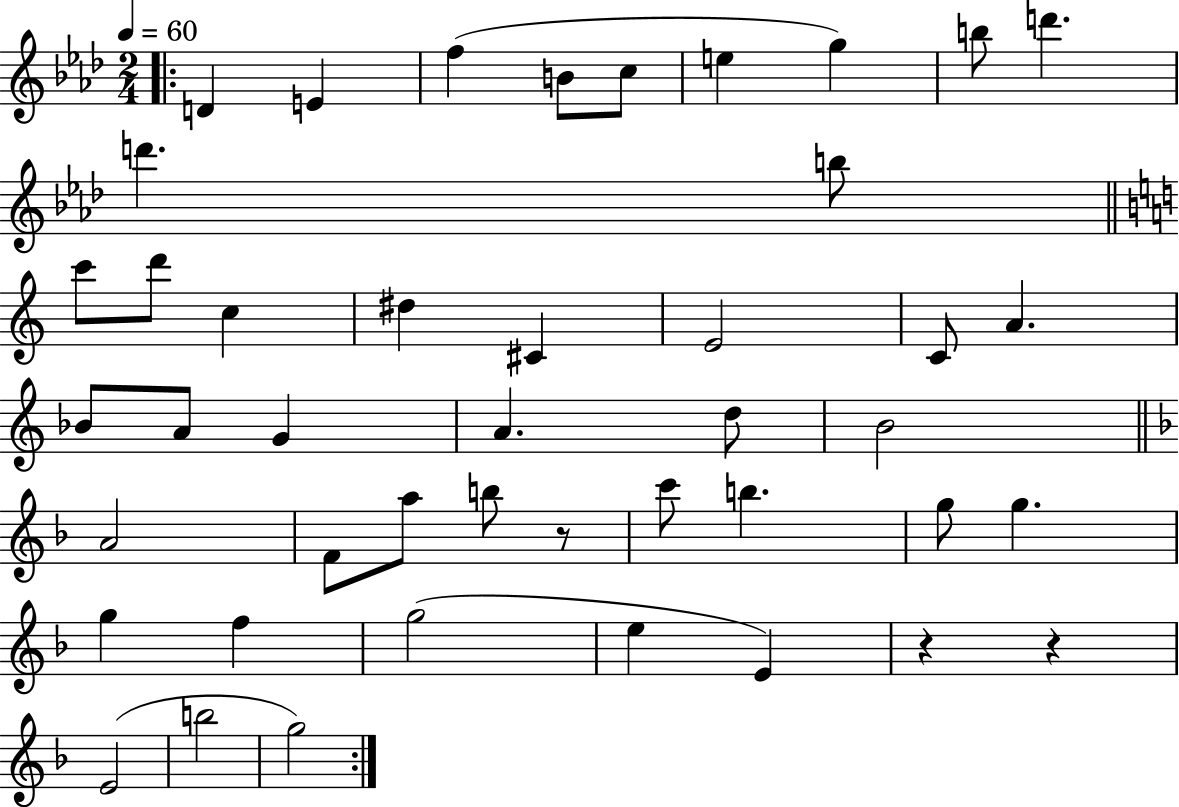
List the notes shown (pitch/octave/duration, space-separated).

D4/q E4/q F5/q B4/e C5/e E5/q G5/q B5/e D6/q. D6/q. B5/e C6/e D6/e C5/q D#5/q C#4/q E4/h C4/e A4/q. Bb4/e A4/e G4/q A4/q. D5/e B4/h A4/h F4/e A5/e B5/e R/e C6/e B5/q. G5/e G5/q. G5/q F5/q G5/h E5/q E4/q R/q R/q E4/h B5/h G5/h